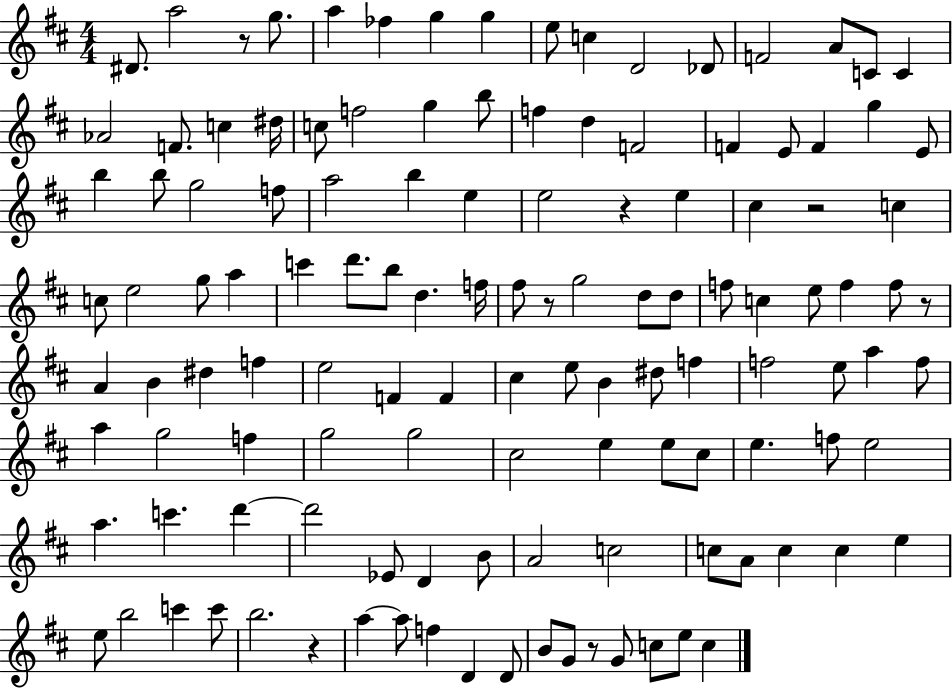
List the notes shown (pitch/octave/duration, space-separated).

D#4/e. A5/h R/e G5/e. A5/q Fb5/q G5/q G5/q E5/e C5/q D4/h Db4/e F4/h A4/e C4/e C4/q Ab4/h F4/e. C5/q D#5/s C5/e F5/h G5/q B5/e F5/q D5/q F4/h F4/q E4/e F4/q G5/q E4/e B5/q B5/e G5/h F5/e A5/h B5/q E5/q E5/h R/q E5/q C#5/q R/h C5/q C5/e E5/h G5/e A5/q C6/q D6/e. B5/e D5/q. F5/s F#5/e R/e G5/h D5/e D5/e F5/e C5/q E5/e F5/q F5/e R/e A4/q B4/q D#5/q F5/q E5/h F4/q F4/q C#5/q E5/e B4/q D#5/e F5/q F5/h E5/e A5/q F5/e A5/q G5/h F5/q G5/h G5/h C#5/h E5/q E5/e C#5/e E5/q. F5/e E5/h A5/q. C6/q. D6/q D6/h Eb4/e D4/q B4/e A4/h C5/h C5/e A4/e C5/q C5/q E5/q E5/e B5/h C6/q C6/e B5/h. R/q A5/q A5/e F5/q D4/q D4/e B4/e G4/e R/e G4/e C5/e E5/e C5/q